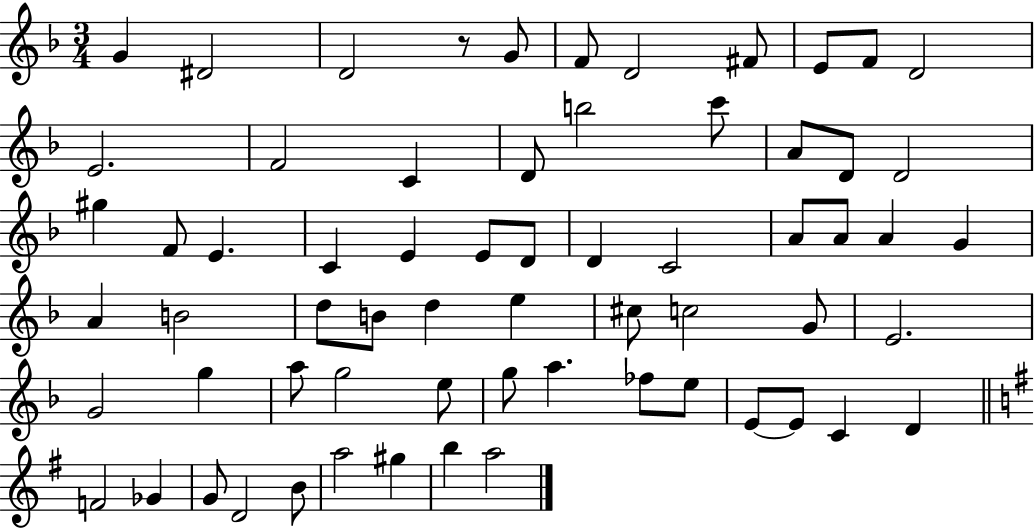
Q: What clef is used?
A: treble